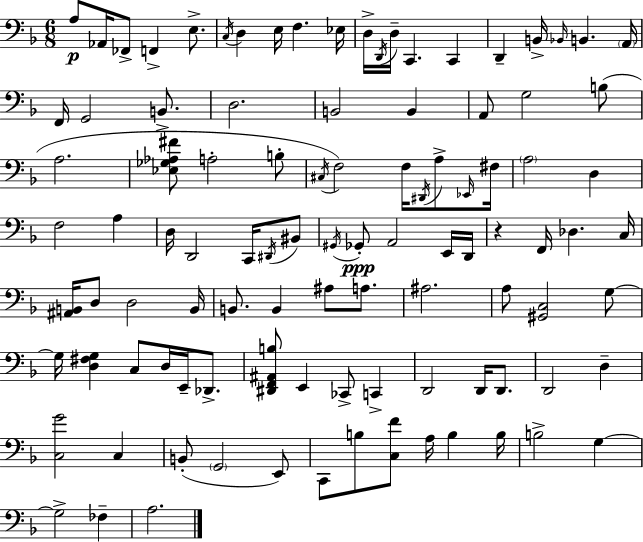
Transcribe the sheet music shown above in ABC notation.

X:1
T:
M:6/8
L:1/8
K:Dm clef=bass
!p!A, _A,,/2 !accent!_F,, !accent!=F,,2 !accent!E,3/2 | {/C,/2} D,2 E,/2 F,3 _E,/2 | !accent!D,/2 {/D,,/2} !tenuto!D,/2 C,,3 C,,2 | !tenuto!D,,2 !accent!=B,,/2 {_B,,/2} =B,,3 A,,/2 |
F,,/2 G,,4 !accent!=B,,3/2 | D,6 | =B,,4 =B,,2 | A,, G,4 (=B, |
A,6 | [_E,_G,_A,^F] .=A,4 .=B, | {/^C,/2} F,4) F,/2 {/^D,,/2} !accent!A, {_E,,/2} ^F,/2 | A,4 D,2 |
F,4 A,2 | D,/2 D,,4 C,,/2 {/^D,,/2} ^B,, | {/^G,,/2} !ppp!._G,, A,,4 E,,/2 D,,/2 | z2 F,,/2 _D,3 C,/2 |
[^A,,=B,,]/2 D, D,4 =B,,/2 | =B,,3/2 =B,,2 ^A, =A,3/2 | ^A,6 | A, [^G,,C,]4 =G,- |
G,/2 [D,^F,G,]2 C, D,/2 !tenuto!E,,/2 !accent!_D,,3/2 | [^D,,F,,^A,,=B,] E,,2 !accent!_C,, !accent!=C,,2 | D,,4 D,,/2 D,,3/2 | D,,4 !tenuto!D,2 |
[C,G]4 C,2 | (.=B,, G,,4 E,,) | C,, =B, [C,F] A,/2 =B,2 =B,/2 | !accent!=B,4 G,2- |
!accent!G,4 !tenuto!_F,2 | A,6 |]